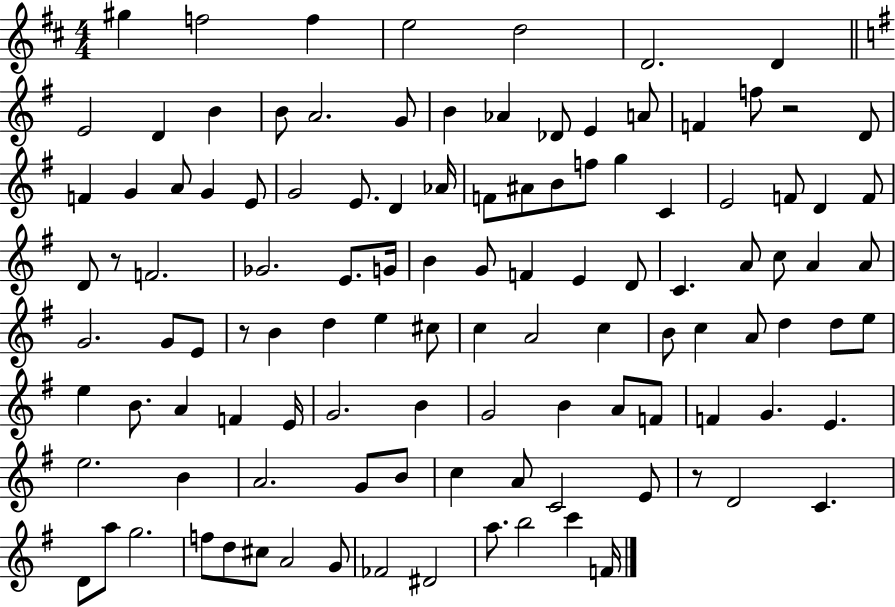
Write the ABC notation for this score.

X:1
T:
M:4/4
L:1/8
K:D
^g2 =f4 =f2 | e4 d4 | D6 D2 ||
K:G
E4 D2 B2 | B A6 G | B2 _A2 _D E2 =A | =F2 =f z4 D |
=F2 G2 A G2 E | G4 E3/2 D2 _A/2 | =F ^A B =f g2 C2 | E4 =F D2 =F |
D z =F6 | _G6 E3/2 =G/2 | B2 G =F2 E2 D | C3 A c A2 A |
G6 G E | z B2 d2 e2 ^c | c2 A4 c2 | B c2 A d2 d e |
e2 B3/2 A2 =F2 E/2 | G6 B2 | G4 B2 A =F | =F2 G3 E3 |
e6 B2 | A6 G B | c2 A C4 E | z D4 C3 |
D a g6 | =f d ^c A4 G | _F4 ^D4 | a3/2 b4 c'2 =F/2 |]